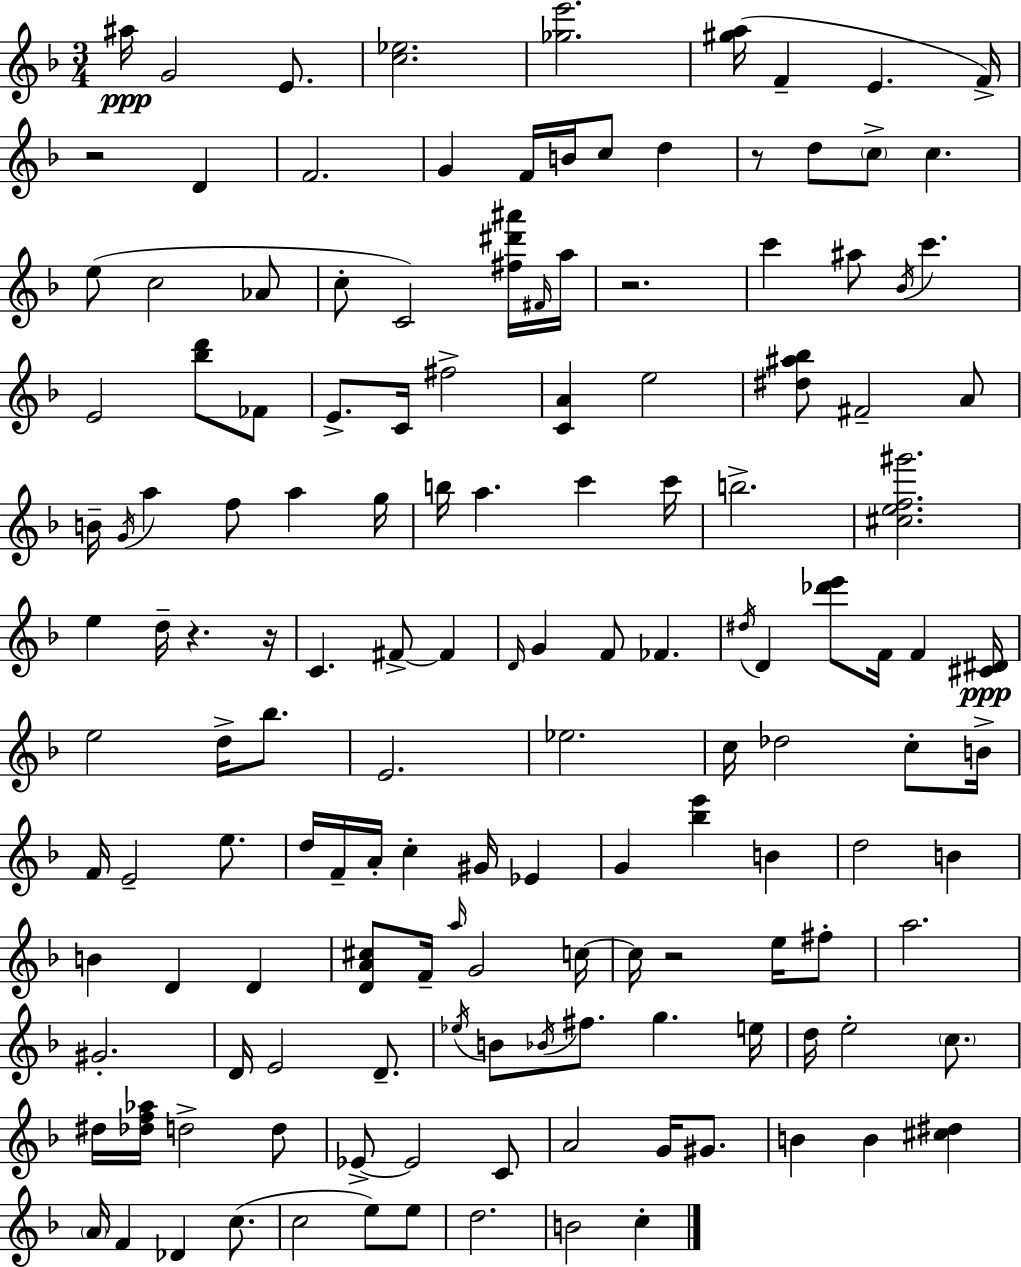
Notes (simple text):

A#5/s G4/h E4/e. [C5,Eb5]/h. [Gb5,E6]/h. [G#5,A5]/s F4/q E4/q. F4/s R/h D4/q F4/h. G4/q F4/s B4/s C5/e D5/q R/e D5/e C5/e C5/q. E5/e C5/h Ab4/e C5/e C4/h [F#5,D#6,A#6]/s {F#4/s} A5/s R/h. C6/q A#5/e {Bb4/s} C6/q. E4/h [Bb5,D6]/e Fb4/e E4/e. C4/s F#5/h [C4,A4]/q E5/h [D#5,A#5,Bb5]/e F#4/h A4/e B4/s {G4/s} A5/q F5/e A5/q G5/s B5/s A5/q. C6/q C6/s B5/h. [C#5,E5,F5,G#6]/h. E5/q D5/s R/q. R/s C4/q. F#4/e F#4/q {D4/s} G4/q F4/e Fb4/q. {D#5/s} D4/q [Db6,E6]/e F4/s F4/q [C#4,D#4]/s E5/h D5/s Bb5/e. E4/h. Eb5/h. C5/s Db5/h C5/e B4/s F4/s E4/h E5/e. D5/s F4/s A4/s C5/q G#4/s Eb4/q G4/q [Bb5,E6]/q B4/q D5/h B4/q B4/q D4/q D4/q [D4,A4,C#5]/e F4/s {A5/s} G4/h C5/s C5/s R/h E5/s F#5/e A5/h. G#4/h. D4/s E4/h D4/e. {Eb5/s} B4/e {Bb4/s} F#5/e. G5/q. E5/s D5/s E5/h C5/e. D#5/s [Db5,F5,Ab5]/s D5/h D5/e Eb4/e Eb4/h C4/e A4/h G4/s G#4/e. B4/q B4/q [C#5,D#5]/q A4/s F4/q Db4/q C5/e. C5/h E5/e E5/e D5/h. B4/h C5/q